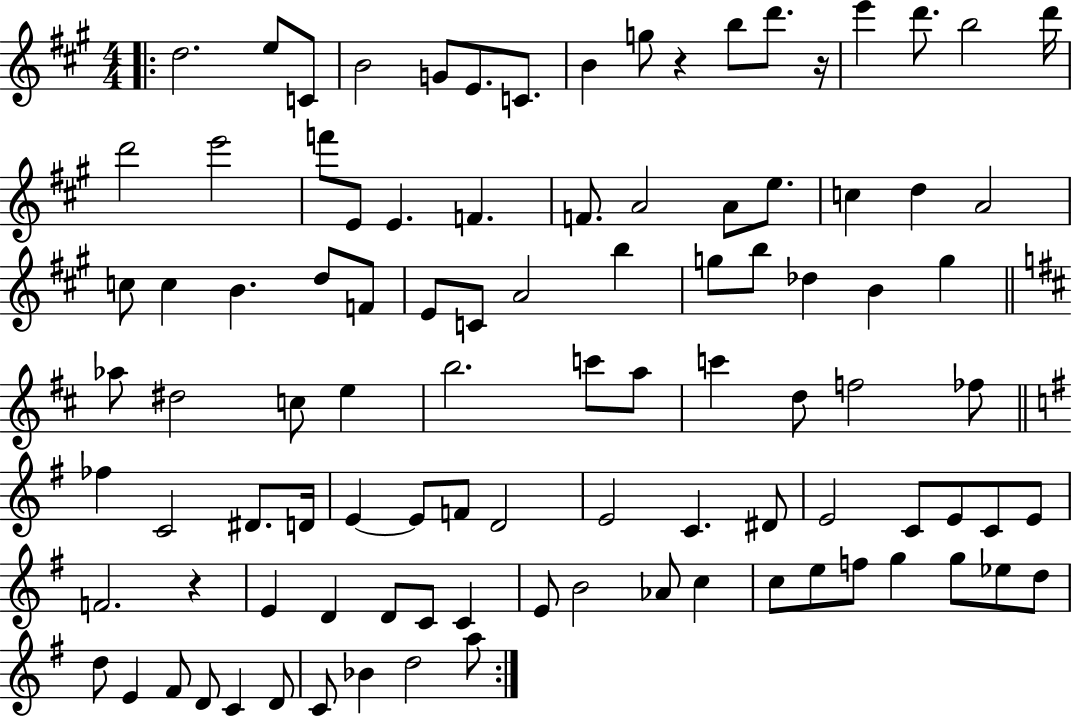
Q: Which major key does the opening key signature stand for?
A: A major